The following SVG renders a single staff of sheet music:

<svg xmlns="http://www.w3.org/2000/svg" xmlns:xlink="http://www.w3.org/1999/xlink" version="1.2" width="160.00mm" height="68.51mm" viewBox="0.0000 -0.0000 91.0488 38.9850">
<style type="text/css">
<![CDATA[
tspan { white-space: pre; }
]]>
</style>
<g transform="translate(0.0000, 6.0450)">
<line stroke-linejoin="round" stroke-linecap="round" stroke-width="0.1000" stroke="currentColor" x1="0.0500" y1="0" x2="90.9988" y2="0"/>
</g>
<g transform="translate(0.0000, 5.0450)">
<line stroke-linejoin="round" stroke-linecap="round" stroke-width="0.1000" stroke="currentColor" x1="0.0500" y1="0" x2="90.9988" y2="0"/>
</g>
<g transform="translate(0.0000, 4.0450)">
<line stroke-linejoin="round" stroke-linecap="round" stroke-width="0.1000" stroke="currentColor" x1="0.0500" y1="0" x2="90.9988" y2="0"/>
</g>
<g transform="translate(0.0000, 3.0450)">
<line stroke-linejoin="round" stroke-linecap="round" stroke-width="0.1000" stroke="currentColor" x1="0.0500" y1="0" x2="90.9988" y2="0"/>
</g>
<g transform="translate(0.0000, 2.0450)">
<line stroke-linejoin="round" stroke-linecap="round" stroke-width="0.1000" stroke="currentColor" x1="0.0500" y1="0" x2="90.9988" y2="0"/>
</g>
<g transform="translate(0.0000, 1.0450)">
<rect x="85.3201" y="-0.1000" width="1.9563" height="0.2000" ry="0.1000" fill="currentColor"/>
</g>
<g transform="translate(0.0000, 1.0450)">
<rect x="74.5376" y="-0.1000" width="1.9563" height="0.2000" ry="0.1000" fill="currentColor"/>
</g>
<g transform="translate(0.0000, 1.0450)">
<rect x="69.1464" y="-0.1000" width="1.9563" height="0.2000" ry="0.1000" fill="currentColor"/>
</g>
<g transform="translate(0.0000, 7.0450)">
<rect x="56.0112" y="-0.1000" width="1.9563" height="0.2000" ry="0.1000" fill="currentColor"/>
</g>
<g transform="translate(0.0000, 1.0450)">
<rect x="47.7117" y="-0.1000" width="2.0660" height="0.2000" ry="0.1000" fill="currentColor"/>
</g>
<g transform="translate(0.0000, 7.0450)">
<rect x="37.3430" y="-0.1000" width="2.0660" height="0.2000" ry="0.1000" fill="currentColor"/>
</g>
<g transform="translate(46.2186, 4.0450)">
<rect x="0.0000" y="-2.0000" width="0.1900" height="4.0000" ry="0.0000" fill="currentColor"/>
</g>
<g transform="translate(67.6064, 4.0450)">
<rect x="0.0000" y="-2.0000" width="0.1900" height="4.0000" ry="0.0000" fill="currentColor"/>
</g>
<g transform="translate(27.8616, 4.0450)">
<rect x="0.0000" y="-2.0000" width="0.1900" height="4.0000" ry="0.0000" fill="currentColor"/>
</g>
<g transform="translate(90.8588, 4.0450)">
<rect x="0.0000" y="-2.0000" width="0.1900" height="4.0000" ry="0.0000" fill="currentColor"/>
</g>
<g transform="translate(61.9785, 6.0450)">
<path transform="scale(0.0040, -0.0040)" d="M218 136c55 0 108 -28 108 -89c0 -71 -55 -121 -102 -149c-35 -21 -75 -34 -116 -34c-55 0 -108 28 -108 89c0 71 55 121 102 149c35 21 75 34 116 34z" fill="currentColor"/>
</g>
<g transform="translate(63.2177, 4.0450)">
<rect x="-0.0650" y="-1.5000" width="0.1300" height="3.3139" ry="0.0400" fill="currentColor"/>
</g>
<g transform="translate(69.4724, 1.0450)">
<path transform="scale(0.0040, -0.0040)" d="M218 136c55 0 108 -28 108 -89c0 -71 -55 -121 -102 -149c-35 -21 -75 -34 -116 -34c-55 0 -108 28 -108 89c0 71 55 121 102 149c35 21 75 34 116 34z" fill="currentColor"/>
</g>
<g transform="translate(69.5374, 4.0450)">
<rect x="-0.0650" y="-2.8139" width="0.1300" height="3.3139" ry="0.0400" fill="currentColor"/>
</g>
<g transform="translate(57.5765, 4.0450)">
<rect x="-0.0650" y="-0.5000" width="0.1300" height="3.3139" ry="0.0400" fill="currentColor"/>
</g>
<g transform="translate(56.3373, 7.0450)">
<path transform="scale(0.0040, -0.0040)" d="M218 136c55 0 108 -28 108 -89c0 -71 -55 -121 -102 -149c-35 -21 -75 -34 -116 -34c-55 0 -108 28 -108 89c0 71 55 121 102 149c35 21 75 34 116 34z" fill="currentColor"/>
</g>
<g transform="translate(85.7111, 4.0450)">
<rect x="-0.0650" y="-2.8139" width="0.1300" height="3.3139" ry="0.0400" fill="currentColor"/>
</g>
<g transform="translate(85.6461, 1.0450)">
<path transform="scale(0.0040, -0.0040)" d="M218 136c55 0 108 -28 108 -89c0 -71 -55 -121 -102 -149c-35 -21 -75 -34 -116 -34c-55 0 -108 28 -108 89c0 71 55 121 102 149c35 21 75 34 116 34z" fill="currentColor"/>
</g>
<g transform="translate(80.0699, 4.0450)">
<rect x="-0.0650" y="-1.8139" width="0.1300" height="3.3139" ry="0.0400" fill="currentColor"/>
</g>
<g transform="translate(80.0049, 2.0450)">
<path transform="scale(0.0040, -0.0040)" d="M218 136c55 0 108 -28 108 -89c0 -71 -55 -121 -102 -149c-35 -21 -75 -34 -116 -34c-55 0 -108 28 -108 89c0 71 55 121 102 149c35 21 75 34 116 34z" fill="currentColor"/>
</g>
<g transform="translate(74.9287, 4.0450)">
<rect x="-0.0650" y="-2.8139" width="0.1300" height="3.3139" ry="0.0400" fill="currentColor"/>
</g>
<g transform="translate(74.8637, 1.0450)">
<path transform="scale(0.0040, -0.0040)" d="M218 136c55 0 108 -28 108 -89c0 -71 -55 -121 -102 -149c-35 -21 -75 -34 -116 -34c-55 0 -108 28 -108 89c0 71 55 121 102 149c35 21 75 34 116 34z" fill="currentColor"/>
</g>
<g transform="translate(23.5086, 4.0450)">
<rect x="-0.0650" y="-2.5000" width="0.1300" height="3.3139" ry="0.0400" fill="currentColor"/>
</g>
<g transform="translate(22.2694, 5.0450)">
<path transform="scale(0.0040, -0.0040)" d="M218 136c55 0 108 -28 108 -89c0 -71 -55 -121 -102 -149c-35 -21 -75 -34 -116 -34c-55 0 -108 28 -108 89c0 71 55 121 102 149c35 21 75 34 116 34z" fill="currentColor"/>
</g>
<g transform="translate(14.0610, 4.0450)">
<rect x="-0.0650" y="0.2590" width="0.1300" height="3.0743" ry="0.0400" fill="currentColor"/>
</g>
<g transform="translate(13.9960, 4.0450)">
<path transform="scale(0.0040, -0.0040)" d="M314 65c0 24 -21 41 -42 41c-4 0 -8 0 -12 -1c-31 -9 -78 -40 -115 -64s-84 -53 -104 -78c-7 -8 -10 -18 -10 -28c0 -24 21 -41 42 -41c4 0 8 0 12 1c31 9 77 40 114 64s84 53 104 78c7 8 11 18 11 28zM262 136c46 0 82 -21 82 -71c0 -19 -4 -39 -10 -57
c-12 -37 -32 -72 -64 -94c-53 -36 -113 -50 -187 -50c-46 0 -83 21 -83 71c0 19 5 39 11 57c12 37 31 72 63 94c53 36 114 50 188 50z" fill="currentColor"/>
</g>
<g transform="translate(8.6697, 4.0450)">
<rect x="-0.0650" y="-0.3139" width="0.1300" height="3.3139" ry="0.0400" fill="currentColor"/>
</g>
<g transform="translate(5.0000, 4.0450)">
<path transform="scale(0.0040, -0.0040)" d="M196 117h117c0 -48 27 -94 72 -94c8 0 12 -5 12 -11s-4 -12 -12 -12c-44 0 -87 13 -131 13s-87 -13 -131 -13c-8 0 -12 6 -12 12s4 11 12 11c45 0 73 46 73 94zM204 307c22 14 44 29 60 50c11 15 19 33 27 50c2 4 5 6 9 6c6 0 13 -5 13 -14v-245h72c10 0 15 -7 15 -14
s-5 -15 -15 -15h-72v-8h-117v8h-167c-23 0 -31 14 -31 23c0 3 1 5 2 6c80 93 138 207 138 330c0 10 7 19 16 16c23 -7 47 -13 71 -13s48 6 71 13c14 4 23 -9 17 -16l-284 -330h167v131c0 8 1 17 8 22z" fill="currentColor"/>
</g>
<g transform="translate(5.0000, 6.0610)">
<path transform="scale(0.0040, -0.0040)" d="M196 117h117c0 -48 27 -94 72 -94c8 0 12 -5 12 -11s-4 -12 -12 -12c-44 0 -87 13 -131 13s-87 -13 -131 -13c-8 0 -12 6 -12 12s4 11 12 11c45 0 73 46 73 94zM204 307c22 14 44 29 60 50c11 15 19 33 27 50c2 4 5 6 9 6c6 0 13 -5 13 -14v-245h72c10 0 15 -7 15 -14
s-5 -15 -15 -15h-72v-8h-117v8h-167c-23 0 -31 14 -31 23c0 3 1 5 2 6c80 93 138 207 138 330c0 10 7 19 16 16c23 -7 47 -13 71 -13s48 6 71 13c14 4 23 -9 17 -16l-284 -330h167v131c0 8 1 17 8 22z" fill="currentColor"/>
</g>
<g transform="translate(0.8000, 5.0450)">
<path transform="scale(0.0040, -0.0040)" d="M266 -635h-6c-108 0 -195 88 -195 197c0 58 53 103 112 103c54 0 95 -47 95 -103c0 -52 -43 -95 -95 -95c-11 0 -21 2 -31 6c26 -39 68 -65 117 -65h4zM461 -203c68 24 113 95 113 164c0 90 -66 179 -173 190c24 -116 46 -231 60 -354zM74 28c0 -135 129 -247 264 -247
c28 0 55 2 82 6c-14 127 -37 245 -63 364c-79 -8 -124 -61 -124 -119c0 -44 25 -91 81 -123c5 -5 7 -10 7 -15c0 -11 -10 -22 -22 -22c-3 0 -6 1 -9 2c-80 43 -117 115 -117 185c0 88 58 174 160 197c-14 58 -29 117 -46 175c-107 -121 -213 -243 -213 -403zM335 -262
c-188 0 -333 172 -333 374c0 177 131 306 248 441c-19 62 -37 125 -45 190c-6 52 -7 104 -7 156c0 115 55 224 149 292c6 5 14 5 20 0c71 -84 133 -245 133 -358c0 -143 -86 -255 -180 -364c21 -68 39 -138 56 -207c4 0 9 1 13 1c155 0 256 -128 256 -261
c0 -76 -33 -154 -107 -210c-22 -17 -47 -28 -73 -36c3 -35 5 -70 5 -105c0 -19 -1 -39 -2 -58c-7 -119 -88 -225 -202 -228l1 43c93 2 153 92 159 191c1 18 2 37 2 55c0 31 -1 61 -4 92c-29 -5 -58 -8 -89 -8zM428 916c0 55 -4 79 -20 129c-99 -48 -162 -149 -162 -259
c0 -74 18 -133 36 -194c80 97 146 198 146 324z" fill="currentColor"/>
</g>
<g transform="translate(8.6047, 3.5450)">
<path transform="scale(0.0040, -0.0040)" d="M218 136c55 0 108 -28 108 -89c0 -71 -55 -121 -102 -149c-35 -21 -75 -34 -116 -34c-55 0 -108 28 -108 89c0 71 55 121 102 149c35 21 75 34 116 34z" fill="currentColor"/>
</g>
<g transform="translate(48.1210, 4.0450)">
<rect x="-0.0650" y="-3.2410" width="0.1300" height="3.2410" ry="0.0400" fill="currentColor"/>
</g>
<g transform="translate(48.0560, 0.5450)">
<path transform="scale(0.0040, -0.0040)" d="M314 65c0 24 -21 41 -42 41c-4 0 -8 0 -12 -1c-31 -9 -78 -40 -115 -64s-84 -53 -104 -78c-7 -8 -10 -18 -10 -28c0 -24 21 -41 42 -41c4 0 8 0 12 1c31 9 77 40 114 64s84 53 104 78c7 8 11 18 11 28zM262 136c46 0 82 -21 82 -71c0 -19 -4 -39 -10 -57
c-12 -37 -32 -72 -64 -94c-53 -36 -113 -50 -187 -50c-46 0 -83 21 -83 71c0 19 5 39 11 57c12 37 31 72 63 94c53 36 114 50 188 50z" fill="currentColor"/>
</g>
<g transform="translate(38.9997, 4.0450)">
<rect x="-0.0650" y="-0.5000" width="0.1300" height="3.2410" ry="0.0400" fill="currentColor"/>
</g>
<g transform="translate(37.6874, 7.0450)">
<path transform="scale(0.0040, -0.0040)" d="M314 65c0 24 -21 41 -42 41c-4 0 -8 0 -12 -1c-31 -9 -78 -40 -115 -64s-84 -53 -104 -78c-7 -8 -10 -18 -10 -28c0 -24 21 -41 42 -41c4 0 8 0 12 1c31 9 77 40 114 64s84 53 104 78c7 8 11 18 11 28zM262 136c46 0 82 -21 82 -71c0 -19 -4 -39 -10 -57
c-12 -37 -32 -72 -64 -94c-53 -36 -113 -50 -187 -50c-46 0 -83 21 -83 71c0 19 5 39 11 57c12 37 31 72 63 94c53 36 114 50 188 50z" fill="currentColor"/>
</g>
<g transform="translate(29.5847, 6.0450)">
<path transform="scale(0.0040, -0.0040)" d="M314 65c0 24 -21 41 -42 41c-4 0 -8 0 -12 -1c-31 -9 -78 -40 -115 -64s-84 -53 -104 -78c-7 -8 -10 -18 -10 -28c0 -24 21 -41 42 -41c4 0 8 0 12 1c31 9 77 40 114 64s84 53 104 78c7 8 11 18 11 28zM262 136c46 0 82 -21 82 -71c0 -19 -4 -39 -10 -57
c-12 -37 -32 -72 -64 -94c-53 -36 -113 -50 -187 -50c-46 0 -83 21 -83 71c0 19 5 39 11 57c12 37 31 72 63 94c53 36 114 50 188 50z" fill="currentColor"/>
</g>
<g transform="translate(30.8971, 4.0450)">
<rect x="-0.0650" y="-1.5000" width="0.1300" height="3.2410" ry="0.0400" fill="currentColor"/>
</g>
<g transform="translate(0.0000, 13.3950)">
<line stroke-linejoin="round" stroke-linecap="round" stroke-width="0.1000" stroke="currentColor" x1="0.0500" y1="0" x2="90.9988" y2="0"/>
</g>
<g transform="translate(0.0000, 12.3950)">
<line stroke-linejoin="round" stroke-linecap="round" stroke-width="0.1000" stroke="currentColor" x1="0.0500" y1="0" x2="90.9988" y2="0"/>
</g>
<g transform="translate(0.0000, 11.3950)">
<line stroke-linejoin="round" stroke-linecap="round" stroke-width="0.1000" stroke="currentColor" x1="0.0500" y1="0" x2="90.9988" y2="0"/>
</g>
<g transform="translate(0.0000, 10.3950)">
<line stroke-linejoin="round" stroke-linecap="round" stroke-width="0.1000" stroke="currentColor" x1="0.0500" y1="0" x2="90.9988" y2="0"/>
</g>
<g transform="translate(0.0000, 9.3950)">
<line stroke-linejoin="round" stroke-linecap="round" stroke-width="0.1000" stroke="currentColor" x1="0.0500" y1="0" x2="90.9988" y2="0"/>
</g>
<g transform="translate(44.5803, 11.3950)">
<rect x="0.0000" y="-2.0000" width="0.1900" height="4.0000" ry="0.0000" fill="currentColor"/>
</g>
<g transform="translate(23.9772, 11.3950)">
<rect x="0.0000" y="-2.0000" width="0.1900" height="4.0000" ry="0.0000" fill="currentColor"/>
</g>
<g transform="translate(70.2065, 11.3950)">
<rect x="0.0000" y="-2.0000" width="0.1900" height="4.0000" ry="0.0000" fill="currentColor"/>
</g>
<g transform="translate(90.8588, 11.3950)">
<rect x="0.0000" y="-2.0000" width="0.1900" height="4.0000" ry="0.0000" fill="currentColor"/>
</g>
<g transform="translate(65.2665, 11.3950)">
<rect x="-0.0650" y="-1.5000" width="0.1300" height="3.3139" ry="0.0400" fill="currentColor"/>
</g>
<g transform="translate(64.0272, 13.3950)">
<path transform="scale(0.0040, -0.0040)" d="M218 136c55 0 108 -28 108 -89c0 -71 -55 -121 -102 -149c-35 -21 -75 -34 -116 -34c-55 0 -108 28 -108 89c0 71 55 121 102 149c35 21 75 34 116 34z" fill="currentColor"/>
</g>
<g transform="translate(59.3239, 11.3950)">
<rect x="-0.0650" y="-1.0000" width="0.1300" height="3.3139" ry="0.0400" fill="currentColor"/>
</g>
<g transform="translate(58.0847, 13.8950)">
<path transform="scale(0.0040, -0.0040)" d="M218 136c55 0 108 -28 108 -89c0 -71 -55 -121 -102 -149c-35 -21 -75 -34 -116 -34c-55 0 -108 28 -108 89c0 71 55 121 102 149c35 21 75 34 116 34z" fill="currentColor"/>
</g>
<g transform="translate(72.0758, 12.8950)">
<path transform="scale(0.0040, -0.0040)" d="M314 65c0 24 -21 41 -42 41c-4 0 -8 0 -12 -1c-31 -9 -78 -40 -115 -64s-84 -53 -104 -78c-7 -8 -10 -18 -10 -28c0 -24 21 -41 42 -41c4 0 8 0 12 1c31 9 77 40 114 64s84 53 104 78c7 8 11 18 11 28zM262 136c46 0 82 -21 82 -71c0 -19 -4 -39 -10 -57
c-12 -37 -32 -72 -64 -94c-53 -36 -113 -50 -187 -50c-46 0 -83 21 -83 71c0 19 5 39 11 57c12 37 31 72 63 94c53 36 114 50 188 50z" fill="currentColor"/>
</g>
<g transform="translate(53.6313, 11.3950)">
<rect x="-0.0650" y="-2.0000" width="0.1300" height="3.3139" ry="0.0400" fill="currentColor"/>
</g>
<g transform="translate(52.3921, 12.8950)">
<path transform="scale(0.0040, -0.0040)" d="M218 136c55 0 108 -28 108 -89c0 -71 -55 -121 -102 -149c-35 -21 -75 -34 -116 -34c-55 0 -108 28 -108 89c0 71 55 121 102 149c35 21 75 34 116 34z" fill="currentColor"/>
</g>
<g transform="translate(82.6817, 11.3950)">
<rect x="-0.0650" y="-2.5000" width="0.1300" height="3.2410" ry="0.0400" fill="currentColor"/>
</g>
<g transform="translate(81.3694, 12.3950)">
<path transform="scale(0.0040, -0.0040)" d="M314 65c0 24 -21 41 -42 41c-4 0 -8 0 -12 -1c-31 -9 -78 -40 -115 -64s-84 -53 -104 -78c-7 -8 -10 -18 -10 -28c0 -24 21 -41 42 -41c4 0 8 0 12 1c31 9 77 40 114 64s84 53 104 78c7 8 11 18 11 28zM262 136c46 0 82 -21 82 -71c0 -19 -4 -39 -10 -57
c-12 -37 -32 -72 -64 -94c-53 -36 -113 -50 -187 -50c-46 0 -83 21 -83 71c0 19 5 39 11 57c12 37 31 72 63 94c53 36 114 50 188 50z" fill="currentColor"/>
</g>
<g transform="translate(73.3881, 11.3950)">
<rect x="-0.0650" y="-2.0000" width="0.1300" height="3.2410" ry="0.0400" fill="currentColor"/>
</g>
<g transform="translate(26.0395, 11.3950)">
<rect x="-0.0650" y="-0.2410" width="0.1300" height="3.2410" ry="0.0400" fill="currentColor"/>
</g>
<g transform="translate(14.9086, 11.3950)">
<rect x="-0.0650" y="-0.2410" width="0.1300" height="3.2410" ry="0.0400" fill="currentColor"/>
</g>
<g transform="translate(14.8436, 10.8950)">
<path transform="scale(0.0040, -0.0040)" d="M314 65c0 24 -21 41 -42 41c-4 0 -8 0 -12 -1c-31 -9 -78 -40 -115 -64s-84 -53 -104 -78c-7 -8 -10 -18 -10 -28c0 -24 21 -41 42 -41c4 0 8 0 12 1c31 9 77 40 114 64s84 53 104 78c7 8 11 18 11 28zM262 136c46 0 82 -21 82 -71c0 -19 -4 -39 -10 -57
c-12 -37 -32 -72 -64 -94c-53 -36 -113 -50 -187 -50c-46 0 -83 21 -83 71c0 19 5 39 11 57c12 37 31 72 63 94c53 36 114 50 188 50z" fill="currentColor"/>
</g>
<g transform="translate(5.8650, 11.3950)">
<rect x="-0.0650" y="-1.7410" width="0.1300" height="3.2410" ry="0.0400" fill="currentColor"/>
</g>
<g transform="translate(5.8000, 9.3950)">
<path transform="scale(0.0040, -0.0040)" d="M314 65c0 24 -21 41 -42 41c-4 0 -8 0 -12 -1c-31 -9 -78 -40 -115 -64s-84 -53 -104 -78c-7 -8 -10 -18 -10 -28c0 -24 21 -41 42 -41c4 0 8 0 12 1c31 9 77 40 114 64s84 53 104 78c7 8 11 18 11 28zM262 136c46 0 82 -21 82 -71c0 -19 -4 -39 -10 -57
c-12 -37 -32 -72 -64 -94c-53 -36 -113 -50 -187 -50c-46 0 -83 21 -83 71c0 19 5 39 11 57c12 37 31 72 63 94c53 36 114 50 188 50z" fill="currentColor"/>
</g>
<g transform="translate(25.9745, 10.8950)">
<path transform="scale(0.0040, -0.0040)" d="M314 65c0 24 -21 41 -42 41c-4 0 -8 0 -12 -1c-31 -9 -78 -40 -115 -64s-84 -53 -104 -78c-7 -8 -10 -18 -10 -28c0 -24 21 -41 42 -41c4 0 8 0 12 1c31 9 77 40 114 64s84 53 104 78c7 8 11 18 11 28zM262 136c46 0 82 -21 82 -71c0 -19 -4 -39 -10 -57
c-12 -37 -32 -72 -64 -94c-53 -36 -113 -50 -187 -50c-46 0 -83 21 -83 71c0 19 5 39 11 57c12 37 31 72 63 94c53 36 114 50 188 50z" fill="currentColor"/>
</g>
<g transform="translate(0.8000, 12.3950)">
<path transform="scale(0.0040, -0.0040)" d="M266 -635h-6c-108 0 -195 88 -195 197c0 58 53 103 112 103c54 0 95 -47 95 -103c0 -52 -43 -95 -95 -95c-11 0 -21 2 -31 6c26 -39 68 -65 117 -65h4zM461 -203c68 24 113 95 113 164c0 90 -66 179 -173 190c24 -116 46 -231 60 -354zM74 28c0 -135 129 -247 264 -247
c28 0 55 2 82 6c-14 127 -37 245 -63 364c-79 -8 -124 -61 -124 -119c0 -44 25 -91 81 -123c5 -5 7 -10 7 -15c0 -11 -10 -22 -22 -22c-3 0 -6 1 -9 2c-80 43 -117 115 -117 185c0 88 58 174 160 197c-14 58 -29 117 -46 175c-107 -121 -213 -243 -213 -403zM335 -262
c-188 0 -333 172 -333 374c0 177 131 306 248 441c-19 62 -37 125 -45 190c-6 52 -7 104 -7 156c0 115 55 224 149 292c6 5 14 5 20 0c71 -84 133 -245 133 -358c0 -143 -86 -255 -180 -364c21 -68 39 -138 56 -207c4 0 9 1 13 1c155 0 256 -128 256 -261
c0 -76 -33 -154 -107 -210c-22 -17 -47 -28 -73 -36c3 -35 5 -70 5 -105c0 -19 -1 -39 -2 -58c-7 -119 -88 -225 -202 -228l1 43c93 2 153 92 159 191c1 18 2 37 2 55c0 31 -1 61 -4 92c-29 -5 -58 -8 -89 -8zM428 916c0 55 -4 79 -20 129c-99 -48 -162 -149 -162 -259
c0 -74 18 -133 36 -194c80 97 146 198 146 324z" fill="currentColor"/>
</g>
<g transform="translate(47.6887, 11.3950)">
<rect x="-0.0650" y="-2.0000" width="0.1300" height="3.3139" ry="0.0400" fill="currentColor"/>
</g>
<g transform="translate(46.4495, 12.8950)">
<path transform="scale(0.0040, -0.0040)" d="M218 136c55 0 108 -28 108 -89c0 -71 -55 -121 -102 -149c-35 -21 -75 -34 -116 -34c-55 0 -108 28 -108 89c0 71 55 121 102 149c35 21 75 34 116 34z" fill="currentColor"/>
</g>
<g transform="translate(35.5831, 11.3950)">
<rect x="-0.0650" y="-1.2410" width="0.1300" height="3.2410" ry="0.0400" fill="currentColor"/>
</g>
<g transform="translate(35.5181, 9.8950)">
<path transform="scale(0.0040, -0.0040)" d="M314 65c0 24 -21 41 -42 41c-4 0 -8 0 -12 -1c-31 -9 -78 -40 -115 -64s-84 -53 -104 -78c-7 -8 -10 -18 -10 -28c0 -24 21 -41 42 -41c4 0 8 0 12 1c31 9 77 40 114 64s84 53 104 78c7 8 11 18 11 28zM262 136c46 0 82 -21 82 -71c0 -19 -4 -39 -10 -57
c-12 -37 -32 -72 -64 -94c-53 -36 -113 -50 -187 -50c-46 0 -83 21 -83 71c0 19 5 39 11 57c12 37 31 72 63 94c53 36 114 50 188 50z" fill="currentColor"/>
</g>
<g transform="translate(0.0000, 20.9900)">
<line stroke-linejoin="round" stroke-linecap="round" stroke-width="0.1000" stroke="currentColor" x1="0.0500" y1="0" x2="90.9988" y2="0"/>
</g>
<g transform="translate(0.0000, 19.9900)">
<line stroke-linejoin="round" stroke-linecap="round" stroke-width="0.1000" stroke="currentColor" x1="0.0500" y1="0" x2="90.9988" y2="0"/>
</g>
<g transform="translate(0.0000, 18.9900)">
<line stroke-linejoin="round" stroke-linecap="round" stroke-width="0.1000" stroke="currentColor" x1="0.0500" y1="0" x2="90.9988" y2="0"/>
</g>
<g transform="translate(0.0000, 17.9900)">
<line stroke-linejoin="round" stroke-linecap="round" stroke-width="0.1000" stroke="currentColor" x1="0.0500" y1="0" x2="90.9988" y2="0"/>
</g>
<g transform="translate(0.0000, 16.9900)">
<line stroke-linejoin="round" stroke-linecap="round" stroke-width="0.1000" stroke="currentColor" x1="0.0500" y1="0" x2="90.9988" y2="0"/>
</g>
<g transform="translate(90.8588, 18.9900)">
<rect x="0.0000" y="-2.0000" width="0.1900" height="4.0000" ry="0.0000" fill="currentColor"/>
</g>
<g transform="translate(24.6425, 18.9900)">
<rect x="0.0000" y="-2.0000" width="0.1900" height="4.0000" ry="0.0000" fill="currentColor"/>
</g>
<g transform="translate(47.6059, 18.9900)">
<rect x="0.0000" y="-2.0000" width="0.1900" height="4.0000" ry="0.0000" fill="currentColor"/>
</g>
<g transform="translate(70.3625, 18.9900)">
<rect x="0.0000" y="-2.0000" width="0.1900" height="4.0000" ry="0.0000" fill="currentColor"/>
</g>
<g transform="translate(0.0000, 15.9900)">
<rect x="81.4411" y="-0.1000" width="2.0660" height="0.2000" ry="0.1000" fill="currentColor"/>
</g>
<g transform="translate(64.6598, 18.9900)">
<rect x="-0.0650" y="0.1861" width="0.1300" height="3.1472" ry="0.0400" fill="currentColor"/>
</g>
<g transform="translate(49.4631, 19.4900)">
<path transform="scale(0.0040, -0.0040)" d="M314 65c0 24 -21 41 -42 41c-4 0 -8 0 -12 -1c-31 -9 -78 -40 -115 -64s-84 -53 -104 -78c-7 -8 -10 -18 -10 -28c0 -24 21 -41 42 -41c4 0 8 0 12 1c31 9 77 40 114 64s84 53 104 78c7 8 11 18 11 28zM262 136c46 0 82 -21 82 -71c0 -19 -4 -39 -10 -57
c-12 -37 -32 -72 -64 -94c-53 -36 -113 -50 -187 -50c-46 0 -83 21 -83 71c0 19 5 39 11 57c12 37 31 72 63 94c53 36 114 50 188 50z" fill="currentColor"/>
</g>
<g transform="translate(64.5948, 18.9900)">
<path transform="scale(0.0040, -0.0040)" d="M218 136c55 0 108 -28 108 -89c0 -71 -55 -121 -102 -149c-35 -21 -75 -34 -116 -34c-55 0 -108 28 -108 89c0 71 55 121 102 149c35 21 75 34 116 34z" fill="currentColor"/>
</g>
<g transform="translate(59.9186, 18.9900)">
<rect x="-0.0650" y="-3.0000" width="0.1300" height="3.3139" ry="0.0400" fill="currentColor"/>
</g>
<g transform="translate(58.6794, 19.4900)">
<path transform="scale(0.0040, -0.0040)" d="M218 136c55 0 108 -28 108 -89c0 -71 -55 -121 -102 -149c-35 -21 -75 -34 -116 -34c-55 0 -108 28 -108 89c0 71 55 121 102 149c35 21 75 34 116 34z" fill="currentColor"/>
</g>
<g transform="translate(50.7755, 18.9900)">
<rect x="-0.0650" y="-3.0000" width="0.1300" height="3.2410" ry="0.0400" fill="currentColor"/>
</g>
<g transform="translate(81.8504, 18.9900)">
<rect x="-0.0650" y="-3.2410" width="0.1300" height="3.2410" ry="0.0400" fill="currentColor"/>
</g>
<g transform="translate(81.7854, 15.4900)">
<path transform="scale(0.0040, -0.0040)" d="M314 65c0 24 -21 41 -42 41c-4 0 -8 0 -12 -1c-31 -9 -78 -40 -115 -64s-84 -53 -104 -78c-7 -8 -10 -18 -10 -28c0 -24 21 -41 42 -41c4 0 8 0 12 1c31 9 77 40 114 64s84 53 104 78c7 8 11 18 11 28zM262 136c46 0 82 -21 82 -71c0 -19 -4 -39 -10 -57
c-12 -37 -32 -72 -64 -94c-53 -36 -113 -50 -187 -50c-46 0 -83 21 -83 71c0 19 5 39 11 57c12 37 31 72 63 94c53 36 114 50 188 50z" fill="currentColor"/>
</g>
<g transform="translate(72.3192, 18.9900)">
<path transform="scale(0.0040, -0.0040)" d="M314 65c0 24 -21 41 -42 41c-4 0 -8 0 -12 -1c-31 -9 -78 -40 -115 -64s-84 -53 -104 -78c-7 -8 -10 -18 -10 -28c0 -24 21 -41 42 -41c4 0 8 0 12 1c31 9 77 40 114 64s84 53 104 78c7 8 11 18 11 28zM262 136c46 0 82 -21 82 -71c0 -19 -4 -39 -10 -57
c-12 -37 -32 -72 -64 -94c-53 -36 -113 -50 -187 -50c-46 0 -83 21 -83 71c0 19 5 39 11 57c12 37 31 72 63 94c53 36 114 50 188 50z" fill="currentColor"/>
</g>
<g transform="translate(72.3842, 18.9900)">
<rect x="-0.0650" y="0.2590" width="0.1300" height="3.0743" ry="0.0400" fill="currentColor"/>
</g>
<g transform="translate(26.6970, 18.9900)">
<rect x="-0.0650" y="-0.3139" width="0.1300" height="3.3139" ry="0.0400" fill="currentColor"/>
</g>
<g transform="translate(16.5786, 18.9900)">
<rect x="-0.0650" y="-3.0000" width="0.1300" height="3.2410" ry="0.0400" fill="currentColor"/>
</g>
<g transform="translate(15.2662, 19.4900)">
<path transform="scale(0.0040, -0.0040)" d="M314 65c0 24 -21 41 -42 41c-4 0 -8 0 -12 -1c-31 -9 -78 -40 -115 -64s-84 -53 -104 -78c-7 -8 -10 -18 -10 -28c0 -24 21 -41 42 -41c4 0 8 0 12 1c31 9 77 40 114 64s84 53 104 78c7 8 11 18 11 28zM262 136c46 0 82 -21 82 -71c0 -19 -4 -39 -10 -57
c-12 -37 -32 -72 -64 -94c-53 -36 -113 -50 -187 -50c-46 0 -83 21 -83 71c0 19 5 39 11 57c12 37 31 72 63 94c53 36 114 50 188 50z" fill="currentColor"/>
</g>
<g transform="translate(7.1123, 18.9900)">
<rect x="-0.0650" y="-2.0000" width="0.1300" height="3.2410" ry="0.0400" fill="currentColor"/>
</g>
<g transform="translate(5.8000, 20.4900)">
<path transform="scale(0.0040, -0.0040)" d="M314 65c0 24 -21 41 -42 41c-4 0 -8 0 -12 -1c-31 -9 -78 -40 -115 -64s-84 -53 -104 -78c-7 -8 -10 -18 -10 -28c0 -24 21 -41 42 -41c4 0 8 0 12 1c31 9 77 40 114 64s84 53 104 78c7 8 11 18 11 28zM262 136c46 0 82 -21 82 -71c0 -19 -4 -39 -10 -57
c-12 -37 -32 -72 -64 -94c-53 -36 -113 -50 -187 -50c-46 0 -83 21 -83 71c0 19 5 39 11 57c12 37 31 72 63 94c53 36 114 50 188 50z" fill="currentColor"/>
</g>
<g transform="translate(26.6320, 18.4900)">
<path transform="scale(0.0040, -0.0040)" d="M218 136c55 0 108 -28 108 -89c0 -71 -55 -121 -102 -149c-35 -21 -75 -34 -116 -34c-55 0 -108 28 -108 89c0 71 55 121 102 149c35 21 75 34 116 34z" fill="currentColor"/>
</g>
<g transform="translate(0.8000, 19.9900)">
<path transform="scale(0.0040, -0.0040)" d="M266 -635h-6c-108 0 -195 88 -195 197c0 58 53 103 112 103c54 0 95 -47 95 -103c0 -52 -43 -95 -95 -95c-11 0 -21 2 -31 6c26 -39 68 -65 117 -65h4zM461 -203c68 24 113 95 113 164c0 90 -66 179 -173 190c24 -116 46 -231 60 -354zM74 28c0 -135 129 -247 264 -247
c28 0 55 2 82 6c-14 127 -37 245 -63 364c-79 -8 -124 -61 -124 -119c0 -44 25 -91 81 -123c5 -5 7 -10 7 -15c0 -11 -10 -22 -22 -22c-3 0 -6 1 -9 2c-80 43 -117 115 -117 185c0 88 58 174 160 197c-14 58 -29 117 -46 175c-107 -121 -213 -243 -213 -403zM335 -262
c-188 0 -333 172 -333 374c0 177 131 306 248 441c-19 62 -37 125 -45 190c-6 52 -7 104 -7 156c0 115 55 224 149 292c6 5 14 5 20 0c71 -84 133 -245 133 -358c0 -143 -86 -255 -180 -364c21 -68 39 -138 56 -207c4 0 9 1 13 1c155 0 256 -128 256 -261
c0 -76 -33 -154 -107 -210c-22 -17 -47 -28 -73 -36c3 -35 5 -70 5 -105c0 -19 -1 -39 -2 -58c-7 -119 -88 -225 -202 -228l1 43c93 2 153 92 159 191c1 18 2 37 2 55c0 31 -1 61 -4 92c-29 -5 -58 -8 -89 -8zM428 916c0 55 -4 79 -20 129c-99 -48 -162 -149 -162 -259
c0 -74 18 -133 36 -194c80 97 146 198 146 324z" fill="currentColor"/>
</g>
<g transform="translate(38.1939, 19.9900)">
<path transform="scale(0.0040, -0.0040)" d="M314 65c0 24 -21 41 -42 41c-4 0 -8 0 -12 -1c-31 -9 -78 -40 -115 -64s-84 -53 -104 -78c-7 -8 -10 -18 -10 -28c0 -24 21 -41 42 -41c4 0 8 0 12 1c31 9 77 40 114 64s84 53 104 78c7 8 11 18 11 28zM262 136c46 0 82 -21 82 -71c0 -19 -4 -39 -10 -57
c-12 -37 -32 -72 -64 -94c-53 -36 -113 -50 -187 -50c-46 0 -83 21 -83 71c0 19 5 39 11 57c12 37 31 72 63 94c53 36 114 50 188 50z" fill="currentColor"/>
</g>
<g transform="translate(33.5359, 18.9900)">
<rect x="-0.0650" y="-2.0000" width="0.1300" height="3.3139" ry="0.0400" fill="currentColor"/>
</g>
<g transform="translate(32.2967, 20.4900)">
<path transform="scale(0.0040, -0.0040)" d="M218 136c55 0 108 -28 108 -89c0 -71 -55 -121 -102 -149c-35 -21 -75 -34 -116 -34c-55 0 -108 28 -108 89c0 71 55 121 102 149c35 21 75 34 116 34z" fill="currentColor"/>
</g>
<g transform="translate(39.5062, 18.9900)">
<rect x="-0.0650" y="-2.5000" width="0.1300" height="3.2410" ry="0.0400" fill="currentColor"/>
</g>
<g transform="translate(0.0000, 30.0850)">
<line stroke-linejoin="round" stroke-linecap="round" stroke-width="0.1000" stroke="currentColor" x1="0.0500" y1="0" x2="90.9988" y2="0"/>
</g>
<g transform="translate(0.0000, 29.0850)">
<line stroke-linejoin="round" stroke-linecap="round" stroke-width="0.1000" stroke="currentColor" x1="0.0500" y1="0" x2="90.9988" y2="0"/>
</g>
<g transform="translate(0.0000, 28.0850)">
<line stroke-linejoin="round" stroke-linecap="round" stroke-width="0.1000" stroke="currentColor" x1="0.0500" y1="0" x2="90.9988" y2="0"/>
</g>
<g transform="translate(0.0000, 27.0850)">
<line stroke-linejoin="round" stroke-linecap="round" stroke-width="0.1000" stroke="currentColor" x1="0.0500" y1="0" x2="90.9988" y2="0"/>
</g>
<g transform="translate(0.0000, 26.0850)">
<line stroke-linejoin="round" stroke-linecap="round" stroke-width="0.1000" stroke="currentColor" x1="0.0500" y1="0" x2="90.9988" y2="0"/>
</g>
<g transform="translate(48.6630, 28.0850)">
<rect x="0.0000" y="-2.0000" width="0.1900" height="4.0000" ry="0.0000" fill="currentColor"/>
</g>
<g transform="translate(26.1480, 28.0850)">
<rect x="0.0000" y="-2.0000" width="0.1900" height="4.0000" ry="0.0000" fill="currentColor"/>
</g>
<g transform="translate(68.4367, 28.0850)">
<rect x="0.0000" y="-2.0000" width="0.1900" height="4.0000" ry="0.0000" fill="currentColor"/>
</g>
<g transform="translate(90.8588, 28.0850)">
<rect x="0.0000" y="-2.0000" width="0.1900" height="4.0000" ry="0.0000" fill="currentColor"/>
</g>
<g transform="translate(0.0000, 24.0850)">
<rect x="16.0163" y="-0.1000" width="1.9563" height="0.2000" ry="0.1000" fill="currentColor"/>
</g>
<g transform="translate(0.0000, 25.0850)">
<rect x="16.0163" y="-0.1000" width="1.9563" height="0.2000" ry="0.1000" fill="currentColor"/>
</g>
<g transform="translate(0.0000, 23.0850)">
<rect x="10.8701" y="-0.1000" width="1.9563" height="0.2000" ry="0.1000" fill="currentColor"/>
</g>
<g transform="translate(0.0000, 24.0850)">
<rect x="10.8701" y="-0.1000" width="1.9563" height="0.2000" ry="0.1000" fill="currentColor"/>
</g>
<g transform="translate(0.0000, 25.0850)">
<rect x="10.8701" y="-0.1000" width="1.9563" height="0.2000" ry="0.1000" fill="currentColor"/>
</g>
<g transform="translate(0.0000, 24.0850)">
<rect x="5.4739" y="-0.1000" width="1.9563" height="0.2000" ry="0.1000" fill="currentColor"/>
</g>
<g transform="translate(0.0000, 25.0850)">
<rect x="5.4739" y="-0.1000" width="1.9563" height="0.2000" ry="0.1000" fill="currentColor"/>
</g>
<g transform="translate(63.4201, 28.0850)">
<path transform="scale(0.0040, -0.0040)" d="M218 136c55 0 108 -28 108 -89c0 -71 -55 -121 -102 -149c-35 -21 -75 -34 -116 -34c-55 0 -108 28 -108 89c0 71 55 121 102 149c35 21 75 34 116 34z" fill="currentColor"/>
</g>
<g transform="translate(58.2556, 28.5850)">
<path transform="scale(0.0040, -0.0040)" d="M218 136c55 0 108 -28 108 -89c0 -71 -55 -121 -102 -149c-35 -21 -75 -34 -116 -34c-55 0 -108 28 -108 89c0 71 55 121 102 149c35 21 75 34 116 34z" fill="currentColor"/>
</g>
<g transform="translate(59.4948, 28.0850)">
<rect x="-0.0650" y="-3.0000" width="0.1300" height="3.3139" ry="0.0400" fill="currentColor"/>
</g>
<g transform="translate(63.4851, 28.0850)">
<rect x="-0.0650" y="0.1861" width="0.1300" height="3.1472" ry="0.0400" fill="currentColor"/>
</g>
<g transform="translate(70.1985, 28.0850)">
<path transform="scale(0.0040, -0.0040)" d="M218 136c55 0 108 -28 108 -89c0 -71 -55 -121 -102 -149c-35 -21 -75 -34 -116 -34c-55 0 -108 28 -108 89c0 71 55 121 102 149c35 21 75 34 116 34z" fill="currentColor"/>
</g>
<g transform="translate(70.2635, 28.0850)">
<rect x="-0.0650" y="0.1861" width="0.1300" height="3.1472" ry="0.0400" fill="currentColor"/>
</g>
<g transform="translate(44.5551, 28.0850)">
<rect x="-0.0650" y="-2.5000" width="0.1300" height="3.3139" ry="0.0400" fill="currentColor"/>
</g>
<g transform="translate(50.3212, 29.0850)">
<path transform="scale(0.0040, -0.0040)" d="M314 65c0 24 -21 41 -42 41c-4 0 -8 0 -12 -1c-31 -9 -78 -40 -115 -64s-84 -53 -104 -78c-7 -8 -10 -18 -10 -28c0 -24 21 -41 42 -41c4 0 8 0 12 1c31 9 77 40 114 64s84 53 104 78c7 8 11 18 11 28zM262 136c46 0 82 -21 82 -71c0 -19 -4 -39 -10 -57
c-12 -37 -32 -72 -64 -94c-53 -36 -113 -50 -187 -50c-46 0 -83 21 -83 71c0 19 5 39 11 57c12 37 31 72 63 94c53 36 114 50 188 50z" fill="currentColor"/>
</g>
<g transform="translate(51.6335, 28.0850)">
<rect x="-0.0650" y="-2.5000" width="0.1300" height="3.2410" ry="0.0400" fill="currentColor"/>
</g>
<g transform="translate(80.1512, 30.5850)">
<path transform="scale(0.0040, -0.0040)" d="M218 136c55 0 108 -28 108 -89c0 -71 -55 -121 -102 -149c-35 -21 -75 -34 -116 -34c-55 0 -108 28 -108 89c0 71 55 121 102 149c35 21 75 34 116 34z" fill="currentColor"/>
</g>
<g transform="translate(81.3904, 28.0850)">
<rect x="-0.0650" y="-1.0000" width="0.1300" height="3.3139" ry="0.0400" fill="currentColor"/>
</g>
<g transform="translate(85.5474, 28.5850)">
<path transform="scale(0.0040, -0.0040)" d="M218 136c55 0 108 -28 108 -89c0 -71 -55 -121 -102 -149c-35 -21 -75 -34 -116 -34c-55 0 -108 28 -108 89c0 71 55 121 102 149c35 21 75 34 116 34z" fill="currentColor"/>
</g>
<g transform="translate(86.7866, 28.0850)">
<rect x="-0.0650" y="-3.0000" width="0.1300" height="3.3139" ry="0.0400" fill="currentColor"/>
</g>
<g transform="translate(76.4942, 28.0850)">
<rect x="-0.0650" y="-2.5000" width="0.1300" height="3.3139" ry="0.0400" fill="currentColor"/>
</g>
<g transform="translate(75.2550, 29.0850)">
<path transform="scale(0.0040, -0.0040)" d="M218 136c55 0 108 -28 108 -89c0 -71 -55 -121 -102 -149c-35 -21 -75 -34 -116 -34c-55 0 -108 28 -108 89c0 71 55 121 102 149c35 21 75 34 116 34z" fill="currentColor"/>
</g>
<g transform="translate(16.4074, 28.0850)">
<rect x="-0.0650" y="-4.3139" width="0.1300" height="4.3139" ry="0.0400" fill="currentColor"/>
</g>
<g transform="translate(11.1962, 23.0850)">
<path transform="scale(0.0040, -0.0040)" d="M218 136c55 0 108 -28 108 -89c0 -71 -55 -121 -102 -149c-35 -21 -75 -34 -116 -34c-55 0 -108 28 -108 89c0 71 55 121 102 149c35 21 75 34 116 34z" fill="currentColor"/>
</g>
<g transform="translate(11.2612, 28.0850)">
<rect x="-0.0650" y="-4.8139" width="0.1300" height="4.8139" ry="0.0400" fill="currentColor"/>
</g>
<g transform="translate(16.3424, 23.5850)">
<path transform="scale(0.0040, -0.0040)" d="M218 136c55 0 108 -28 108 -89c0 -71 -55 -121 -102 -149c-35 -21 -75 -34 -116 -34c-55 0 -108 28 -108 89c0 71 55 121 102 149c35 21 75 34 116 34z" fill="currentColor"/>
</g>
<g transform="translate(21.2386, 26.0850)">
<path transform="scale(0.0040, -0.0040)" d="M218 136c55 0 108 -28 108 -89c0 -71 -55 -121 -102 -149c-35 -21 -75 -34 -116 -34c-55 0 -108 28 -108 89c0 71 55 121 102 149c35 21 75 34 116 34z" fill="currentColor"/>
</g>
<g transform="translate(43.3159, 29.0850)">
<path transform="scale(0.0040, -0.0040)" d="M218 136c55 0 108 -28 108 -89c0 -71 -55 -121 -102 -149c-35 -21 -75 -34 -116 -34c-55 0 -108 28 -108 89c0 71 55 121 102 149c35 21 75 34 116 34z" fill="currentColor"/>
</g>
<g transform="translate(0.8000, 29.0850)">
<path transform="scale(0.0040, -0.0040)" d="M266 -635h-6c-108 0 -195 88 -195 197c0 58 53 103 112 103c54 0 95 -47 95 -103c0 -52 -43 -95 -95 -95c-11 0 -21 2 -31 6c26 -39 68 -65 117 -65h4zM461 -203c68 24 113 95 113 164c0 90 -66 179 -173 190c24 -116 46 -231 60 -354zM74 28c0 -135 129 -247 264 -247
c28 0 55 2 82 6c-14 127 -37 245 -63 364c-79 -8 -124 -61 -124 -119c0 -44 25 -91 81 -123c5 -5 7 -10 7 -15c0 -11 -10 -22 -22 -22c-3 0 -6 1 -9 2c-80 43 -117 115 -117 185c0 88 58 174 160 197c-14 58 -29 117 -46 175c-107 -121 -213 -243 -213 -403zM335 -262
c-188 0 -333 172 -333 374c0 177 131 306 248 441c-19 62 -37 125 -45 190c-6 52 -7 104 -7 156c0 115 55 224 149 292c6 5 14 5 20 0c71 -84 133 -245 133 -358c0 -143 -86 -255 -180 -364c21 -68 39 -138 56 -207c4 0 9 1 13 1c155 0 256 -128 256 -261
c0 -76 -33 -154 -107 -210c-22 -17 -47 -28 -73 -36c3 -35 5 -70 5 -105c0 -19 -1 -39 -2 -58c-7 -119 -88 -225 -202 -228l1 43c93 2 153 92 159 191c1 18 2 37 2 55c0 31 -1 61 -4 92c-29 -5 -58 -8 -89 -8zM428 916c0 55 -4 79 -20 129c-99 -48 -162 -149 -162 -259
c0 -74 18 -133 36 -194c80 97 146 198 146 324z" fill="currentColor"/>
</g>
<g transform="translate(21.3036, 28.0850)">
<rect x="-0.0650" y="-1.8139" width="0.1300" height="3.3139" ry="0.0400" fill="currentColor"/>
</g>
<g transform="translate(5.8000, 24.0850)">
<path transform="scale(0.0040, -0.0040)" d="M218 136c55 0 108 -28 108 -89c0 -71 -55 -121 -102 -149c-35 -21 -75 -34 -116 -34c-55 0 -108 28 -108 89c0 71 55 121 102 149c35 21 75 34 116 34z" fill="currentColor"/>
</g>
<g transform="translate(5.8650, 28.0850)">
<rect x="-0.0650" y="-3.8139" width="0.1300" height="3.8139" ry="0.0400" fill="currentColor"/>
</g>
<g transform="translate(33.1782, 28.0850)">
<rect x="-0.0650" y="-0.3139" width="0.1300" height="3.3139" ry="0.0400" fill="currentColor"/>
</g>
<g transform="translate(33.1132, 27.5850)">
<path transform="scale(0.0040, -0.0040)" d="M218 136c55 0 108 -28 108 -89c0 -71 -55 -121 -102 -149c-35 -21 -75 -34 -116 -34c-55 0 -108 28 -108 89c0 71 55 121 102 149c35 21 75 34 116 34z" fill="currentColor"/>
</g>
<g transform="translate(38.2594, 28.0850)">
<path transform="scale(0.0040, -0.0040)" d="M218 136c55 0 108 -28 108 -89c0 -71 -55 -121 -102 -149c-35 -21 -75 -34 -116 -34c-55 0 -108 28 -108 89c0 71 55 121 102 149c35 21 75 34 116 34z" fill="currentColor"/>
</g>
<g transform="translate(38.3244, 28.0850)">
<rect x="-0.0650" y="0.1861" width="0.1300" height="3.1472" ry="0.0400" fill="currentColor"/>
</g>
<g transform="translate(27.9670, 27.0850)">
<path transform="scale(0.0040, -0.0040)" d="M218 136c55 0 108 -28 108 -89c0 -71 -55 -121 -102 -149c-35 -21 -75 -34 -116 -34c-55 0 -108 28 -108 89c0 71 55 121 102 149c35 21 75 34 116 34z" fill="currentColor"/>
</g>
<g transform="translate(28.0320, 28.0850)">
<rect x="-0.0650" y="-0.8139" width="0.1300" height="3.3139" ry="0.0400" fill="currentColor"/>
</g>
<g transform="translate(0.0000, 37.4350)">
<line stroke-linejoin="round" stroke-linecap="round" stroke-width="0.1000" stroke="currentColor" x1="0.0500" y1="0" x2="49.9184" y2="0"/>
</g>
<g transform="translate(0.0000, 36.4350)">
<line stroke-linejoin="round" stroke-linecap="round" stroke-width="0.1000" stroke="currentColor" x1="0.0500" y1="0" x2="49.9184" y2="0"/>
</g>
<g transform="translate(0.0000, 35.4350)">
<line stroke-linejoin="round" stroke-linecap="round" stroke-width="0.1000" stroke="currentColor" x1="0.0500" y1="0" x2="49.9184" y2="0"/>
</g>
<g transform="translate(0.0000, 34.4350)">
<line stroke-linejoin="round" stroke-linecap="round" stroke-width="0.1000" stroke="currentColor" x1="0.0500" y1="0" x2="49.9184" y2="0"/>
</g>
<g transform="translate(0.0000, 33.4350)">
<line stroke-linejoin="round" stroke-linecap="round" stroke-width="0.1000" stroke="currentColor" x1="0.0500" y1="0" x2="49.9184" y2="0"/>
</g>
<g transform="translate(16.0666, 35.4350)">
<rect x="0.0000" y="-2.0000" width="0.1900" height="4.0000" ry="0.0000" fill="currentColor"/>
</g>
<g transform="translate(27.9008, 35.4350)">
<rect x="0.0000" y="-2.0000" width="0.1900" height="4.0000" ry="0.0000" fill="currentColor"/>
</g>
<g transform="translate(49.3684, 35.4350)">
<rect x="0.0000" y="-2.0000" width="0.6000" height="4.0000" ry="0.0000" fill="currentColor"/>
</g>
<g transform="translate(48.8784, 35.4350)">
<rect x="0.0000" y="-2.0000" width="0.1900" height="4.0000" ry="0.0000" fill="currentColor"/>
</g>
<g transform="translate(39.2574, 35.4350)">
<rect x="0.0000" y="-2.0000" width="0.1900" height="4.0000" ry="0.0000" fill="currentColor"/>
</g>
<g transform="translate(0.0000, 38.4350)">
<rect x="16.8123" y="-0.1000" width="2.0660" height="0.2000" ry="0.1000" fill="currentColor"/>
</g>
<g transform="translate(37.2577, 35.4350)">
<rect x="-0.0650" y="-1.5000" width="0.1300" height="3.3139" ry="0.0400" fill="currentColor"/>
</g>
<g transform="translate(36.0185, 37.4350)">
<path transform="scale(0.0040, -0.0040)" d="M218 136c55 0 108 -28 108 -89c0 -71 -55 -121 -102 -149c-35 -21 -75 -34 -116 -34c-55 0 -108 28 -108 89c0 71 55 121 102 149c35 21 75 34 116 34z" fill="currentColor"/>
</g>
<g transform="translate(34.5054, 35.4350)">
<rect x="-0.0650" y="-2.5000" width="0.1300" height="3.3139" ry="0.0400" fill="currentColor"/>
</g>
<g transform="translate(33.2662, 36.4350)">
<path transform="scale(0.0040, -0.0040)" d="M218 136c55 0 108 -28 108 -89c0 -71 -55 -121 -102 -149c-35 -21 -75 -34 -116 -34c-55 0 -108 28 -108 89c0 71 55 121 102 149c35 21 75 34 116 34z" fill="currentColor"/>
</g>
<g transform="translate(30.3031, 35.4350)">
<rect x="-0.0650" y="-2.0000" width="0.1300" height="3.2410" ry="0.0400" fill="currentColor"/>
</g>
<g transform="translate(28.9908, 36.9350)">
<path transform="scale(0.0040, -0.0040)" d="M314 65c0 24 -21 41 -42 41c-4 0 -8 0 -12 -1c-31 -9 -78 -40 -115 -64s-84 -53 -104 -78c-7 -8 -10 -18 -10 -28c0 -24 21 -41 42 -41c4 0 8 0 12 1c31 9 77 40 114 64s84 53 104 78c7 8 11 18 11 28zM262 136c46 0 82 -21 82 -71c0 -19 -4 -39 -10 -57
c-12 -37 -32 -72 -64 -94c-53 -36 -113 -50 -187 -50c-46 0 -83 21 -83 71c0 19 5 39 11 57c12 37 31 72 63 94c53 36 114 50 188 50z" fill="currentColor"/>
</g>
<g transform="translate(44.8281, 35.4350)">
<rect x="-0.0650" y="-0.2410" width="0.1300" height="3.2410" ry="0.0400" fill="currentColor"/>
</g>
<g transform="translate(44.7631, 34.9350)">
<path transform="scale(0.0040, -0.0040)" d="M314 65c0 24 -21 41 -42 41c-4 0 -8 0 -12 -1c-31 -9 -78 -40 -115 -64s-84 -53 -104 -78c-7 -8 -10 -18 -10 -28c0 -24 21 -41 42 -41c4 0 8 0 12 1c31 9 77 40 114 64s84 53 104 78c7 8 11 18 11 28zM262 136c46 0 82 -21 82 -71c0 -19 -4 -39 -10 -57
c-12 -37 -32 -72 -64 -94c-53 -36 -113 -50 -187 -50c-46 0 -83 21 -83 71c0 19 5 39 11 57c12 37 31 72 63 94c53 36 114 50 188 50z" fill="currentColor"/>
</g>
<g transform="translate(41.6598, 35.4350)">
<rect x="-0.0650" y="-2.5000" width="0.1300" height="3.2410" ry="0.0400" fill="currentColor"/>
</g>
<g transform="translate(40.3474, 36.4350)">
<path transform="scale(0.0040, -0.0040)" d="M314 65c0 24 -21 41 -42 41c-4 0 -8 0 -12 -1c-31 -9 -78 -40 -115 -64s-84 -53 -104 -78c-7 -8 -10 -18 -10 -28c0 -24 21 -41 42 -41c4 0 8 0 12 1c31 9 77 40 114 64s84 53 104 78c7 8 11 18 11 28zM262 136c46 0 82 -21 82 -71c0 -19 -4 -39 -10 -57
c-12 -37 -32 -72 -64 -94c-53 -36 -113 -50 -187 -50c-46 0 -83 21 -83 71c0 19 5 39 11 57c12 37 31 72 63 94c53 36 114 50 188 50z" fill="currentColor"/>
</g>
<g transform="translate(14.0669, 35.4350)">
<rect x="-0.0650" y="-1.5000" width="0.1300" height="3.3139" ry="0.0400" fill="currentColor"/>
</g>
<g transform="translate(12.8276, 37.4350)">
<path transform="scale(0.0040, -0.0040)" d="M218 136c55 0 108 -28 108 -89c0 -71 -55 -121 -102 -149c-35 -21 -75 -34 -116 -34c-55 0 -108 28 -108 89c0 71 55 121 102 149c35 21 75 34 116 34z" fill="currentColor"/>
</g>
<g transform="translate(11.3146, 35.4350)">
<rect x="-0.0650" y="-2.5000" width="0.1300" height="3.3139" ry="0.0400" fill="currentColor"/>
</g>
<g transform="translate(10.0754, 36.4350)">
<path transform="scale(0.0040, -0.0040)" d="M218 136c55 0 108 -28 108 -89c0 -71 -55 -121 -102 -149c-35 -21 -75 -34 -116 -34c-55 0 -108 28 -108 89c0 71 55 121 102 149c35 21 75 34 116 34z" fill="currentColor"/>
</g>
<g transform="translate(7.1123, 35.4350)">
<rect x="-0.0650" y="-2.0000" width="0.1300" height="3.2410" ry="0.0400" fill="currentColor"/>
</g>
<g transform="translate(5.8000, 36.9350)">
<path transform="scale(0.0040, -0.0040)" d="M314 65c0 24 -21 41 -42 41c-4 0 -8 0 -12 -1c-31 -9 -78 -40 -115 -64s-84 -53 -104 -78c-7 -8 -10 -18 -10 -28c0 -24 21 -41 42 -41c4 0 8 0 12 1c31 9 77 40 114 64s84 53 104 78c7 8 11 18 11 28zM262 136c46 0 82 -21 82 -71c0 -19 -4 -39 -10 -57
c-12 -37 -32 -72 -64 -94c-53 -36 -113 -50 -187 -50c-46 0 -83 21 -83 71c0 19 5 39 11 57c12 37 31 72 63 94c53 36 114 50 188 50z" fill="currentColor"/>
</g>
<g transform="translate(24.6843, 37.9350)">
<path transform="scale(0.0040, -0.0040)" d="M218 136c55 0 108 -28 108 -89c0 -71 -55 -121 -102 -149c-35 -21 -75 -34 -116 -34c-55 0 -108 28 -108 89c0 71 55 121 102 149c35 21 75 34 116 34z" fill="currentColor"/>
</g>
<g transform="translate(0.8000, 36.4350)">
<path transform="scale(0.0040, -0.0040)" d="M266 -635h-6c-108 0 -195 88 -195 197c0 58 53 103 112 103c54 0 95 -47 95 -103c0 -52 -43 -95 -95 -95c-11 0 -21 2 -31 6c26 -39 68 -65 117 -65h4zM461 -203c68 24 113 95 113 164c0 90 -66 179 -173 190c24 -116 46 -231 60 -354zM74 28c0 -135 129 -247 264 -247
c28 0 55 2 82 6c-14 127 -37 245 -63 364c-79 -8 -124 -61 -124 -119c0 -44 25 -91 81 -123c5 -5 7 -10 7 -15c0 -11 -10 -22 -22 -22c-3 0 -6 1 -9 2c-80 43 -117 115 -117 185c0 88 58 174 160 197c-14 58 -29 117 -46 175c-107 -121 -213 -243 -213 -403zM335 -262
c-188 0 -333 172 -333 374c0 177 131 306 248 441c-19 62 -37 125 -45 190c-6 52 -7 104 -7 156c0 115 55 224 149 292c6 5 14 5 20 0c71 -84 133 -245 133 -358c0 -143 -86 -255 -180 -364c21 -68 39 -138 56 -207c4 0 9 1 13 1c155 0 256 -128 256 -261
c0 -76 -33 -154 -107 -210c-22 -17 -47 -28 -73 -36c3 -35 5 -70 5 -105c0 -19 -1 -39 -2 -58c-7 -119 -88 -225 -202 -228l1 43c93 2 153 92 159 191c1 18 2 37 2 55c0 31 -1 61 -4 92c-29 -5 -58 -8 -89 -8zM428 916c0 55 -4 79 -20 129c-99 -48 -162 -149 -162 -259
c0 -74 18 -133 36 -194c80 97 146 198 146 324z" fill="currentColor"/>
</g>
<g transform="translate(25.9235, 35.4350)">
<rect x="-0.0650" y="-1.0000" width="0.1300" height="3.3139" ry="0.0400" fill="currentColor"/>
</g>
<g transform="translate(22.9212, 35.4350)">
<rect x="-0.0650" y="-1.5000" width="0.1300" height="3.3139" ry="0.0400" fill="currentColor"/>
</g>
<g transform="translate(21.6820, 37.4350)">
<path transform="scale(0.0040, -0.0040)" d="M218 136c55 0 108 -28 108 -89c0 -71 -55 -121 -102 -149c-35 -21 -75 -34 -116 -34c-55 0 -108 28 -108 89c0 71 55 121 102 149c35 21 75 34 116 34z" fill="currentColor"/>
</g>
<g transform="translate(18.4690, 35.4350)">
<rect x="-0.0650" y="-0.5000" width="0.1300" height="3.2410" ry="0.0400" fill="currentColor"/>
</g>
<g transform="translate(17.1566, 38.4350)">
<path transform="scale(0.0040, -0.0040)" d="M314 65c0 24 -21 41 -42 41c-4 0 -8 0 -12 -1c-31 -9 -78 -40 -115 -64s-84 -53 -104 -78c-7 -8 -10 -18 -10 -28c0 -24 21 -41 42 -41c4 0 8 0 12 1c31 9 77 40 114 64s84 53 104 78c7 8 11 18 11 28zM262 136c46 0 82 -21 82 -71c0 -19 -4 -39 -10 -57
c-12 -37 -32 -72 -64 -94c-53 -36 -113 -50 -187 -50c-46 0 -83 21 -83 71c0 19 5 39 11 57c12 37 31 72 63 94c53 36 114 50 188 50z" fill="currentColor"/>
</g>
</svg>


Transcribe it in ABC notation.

X:1
T:
M:4/4
L:1/8
K:C
c2 B4 G2 | E4 C4 | b4 C2 E2 | a2 a2 f2 a2 |
f4 c4 | c4 e4 | F2 F2 D2 E2 | F4 G4 |
F4 A4 | c2 F2 G4 | A4 A2 B2 | B4 b4 |
c'2 e'2 d'2 f2 | d2 c2 B2 G2 | G4 A2 B2 | B2 G2 D2 A2 |
F4 G2 E2 | C4 E2 D2 | F4 G2 E2 | G4 c4 |]